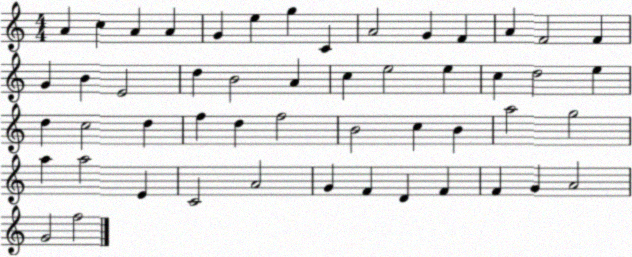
X:1
T:
M:4/4
L:1/8
K:C
A2 c2 A2 A2 | G2 e2 g2 C2 | A4 G2 F2 | A2 F4 F2 |
G2 B2 E4 | d2 B4 A2 | c2 e4 e2 | c2 d4 e2 |
d2 c4 d2 | f2 d2 f4 | B4 c2 B2 | a4 g4 |
a2 a4 E2 | C4 A4 | G2 F2 D2 F2 | F2 G2 A4 |
G4 f4 |]